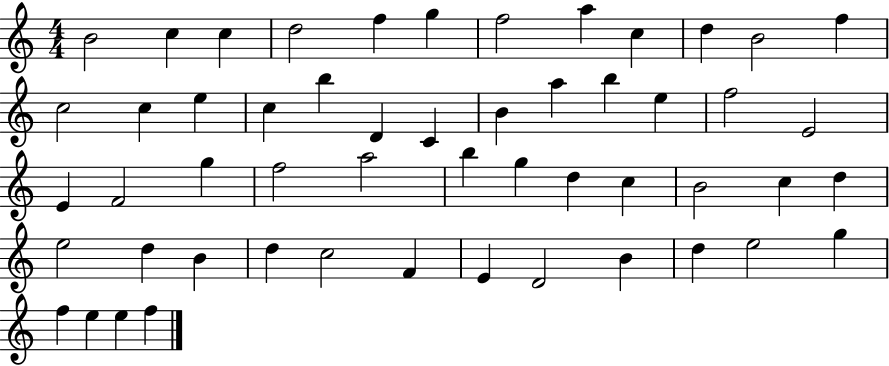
{
  \clef treble
  \numericTimeSignature
  \time 4/4
  \key c \major
  b'2 c''4 c''4 | d''2 f''4 g''4 | f''2 a''4 c''4 | d''4 b'2 f''4 | \break c''2 c''4 e''4 | c''4 b''4 d'4 c'4 | b'4 a''4 b''4 e''4 | f''2 e'2 | \break e'4 f'2 g''4 | f''2 a''2 | b''4 g''4 d''4 c''4 | b'2 c''4 d''4 | \break e''2 d''4 b'4 | d''4 c''2 f'4 | e'4 d'2 b'4 | d''4 e''2 g''4 | \break f''4 e''4 e''4 f''4 | \bar "|."
}